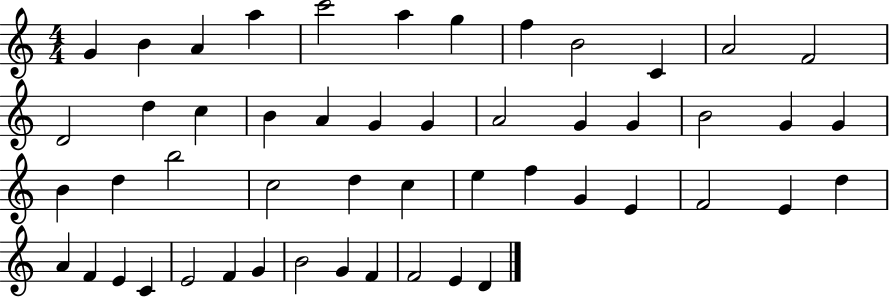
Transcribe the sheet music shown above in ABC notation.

X:1
T:
M:4/4
L:1/8
K:C
G2 B2 A2 a2 | c'4 a2 g2 | f2 B4 C2 | A4 F4 |
D4 d2 c2 | B2 A2 G2 G2 | A4 G2 G2 | B4 G2 G2 |
B2 d2 b4 | c4 d2 c2 | e2 f2 G2 E2 | F4 E2 d2 |
A2 F2 E2 C2 | E4 F2 G2 | B4 G2 F2 | F4 E2 D2 |]